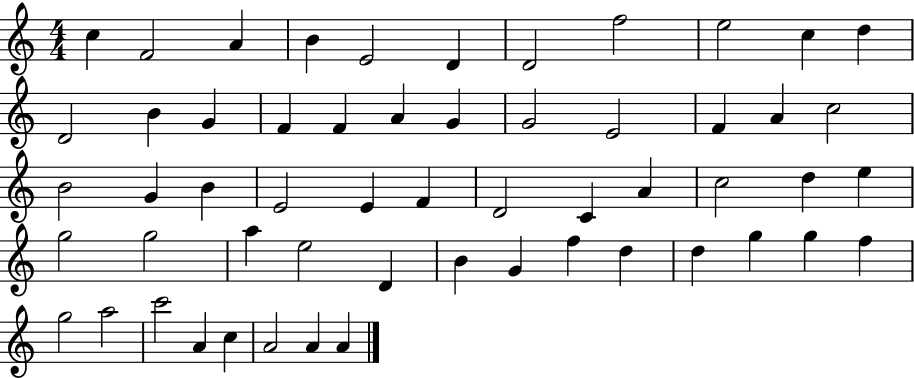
C5/q F4/h A4/q B4/q E4/h D4/q D4/h F5/h E5/h C5/q D5/q D4/h B4/q G4/q F4/q F4/q A4/q G4/q G4/h E4/h F4/q A4/q C5/h B4/h G4/q B4/q E4/h E4/q F4/q D4/h C4/q A4/q C5/h D5/q E5/q G5/h G5/h A5/q E5/h D4/q B4/q G4/q F5/q D5/q D5/q G5/q G5/q F5/q G5/h A5/h C6/h A4/q C5/q A4/h A4/q A4/q